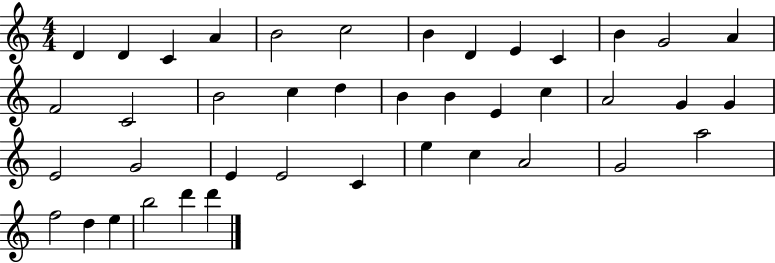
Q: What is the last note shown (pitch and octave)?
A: D6